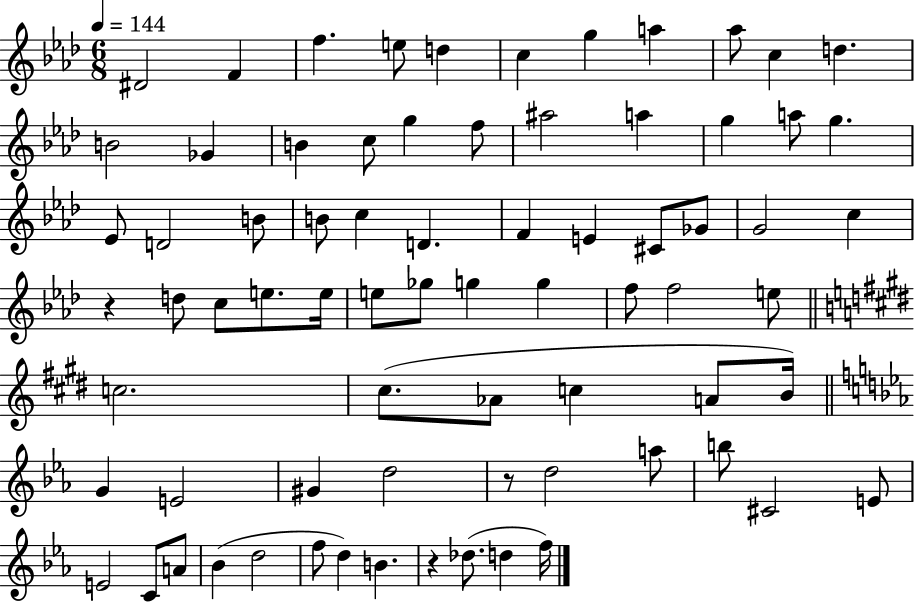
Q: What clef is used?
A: treble